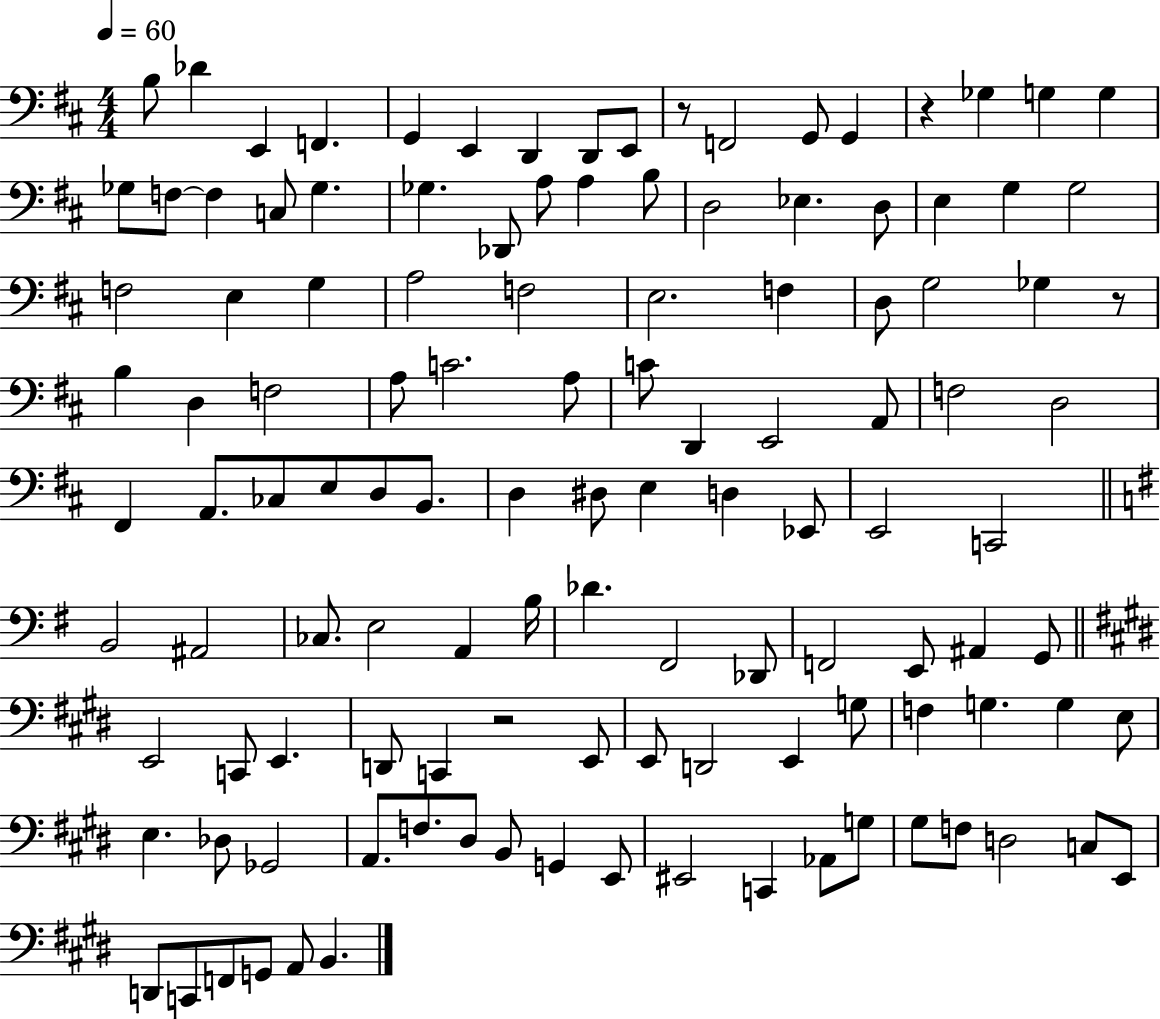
{
  \clef bass
  \numericTimeSignature
  \time 4/4
  \key d \major
  \tempo 4 = 60
  b8 des'4 e,4 f,4. | g,4 e,4 d,4 d,8 e,8 | r8 f,2 g,8 g,4 | r4 ges4 g4 g4 | \break ges8 f8~ f4 c8 ges4. | ges4. des,8 a8 a4 b8 | d2 ees4. d8 | e4 g4 g2 | \break f2 e4 g4 | a2 f2 | e2. f4 | d8 g2 ges4 r8 | \break b4 d4 f2 | a8 c'2. a8 | c'8 d,4 e,2 a,8 | f2 d2 | \break fis,4 a,8. ces8 e8 d8 b,8. | d4 dis8 e4 d4 ees,8 | e,2 c,2 | \bar "||" \break \key g \major b,2 ais,2 | ces8. e2 a,4 b16 | des'4. fis,2 des,8 | f,2 e,8 ais,4 g,8 | \break \bar "||" \break \key e \major e,2 c,8 e,4. | d,8 c,4 r2 e,8 | e,8 d,2 e,4 g8 | f4 g4. g4 e8 | \break e4. des8 ges,2 | a,8. f8. dis8 b,8 g,4 e,8 | eis,2 c,4 aes,8 g8 | gis8 f8 d2 c8 e,8 | \break d,8 c,8 f,8 g,8 a,8 b,4. | \bar "|."
}